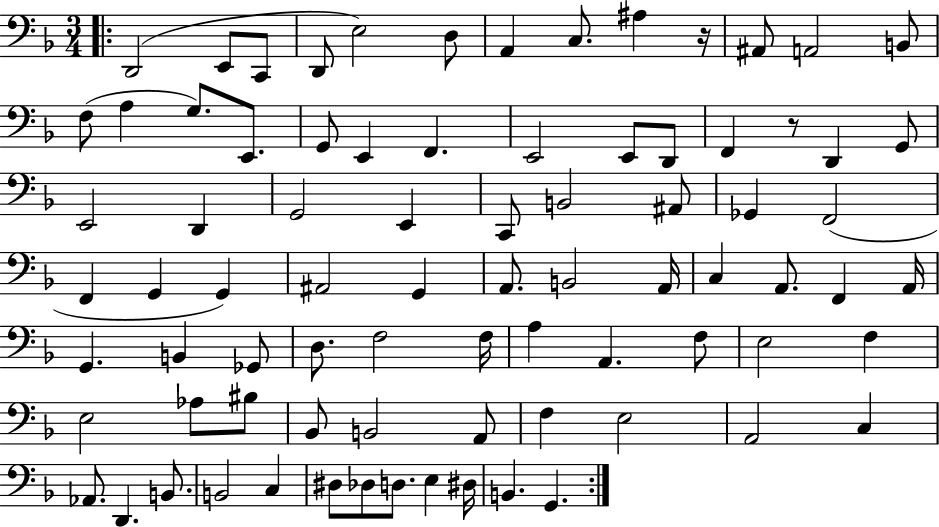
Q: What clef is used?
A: bass